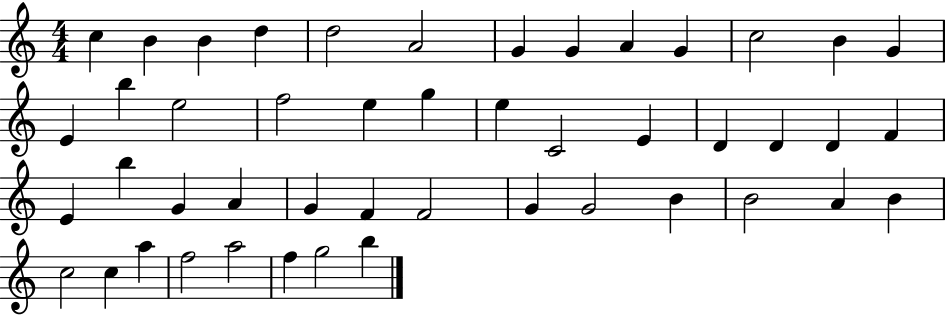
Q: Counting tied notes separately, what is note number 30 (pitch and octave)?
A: A4